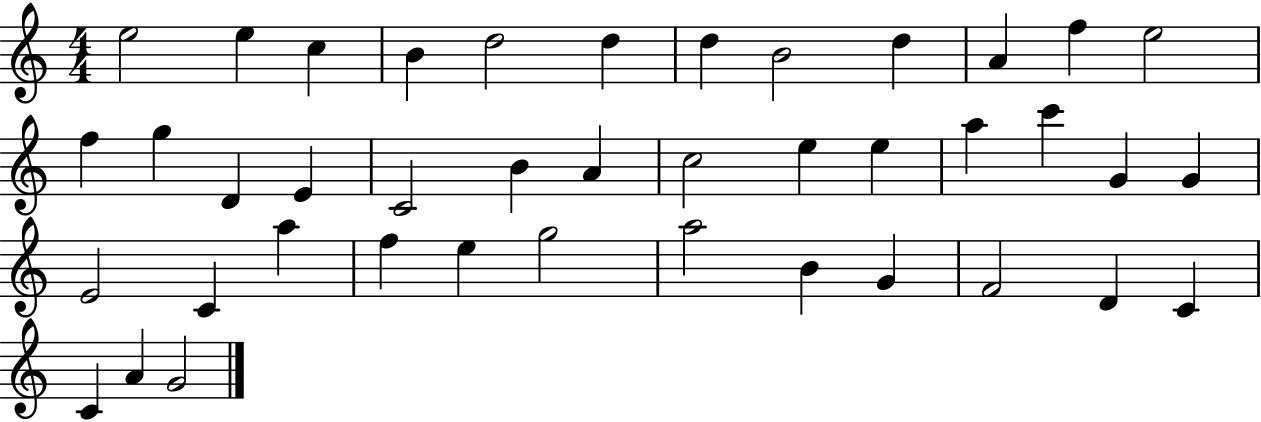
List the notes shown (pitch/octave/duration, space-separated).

E5/h E5/q C5/q B4/q D5/h D5/q D5/q B4/h D5/q A4/q F5/q E5/h F5/q G5/q D4/q E4/q C4/h B4/q A4/q C5/h E5/q E5/q A5/q C6/q G4/q G4/q E4/h C4/q A5/q F5/q E5/q G5/h A5/h B4/q G4/q F4/h D4/q C4/q C4/q A4/q G4/h